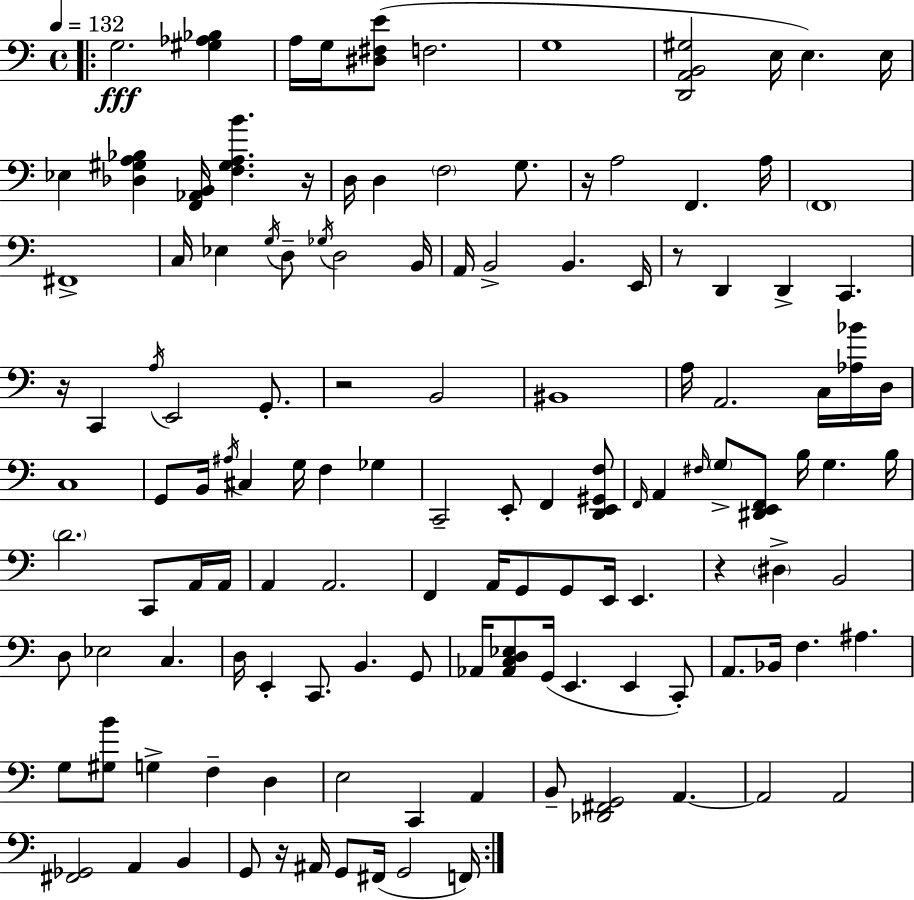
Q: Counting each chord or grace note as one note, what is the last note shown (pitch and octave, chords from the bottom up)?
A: F2